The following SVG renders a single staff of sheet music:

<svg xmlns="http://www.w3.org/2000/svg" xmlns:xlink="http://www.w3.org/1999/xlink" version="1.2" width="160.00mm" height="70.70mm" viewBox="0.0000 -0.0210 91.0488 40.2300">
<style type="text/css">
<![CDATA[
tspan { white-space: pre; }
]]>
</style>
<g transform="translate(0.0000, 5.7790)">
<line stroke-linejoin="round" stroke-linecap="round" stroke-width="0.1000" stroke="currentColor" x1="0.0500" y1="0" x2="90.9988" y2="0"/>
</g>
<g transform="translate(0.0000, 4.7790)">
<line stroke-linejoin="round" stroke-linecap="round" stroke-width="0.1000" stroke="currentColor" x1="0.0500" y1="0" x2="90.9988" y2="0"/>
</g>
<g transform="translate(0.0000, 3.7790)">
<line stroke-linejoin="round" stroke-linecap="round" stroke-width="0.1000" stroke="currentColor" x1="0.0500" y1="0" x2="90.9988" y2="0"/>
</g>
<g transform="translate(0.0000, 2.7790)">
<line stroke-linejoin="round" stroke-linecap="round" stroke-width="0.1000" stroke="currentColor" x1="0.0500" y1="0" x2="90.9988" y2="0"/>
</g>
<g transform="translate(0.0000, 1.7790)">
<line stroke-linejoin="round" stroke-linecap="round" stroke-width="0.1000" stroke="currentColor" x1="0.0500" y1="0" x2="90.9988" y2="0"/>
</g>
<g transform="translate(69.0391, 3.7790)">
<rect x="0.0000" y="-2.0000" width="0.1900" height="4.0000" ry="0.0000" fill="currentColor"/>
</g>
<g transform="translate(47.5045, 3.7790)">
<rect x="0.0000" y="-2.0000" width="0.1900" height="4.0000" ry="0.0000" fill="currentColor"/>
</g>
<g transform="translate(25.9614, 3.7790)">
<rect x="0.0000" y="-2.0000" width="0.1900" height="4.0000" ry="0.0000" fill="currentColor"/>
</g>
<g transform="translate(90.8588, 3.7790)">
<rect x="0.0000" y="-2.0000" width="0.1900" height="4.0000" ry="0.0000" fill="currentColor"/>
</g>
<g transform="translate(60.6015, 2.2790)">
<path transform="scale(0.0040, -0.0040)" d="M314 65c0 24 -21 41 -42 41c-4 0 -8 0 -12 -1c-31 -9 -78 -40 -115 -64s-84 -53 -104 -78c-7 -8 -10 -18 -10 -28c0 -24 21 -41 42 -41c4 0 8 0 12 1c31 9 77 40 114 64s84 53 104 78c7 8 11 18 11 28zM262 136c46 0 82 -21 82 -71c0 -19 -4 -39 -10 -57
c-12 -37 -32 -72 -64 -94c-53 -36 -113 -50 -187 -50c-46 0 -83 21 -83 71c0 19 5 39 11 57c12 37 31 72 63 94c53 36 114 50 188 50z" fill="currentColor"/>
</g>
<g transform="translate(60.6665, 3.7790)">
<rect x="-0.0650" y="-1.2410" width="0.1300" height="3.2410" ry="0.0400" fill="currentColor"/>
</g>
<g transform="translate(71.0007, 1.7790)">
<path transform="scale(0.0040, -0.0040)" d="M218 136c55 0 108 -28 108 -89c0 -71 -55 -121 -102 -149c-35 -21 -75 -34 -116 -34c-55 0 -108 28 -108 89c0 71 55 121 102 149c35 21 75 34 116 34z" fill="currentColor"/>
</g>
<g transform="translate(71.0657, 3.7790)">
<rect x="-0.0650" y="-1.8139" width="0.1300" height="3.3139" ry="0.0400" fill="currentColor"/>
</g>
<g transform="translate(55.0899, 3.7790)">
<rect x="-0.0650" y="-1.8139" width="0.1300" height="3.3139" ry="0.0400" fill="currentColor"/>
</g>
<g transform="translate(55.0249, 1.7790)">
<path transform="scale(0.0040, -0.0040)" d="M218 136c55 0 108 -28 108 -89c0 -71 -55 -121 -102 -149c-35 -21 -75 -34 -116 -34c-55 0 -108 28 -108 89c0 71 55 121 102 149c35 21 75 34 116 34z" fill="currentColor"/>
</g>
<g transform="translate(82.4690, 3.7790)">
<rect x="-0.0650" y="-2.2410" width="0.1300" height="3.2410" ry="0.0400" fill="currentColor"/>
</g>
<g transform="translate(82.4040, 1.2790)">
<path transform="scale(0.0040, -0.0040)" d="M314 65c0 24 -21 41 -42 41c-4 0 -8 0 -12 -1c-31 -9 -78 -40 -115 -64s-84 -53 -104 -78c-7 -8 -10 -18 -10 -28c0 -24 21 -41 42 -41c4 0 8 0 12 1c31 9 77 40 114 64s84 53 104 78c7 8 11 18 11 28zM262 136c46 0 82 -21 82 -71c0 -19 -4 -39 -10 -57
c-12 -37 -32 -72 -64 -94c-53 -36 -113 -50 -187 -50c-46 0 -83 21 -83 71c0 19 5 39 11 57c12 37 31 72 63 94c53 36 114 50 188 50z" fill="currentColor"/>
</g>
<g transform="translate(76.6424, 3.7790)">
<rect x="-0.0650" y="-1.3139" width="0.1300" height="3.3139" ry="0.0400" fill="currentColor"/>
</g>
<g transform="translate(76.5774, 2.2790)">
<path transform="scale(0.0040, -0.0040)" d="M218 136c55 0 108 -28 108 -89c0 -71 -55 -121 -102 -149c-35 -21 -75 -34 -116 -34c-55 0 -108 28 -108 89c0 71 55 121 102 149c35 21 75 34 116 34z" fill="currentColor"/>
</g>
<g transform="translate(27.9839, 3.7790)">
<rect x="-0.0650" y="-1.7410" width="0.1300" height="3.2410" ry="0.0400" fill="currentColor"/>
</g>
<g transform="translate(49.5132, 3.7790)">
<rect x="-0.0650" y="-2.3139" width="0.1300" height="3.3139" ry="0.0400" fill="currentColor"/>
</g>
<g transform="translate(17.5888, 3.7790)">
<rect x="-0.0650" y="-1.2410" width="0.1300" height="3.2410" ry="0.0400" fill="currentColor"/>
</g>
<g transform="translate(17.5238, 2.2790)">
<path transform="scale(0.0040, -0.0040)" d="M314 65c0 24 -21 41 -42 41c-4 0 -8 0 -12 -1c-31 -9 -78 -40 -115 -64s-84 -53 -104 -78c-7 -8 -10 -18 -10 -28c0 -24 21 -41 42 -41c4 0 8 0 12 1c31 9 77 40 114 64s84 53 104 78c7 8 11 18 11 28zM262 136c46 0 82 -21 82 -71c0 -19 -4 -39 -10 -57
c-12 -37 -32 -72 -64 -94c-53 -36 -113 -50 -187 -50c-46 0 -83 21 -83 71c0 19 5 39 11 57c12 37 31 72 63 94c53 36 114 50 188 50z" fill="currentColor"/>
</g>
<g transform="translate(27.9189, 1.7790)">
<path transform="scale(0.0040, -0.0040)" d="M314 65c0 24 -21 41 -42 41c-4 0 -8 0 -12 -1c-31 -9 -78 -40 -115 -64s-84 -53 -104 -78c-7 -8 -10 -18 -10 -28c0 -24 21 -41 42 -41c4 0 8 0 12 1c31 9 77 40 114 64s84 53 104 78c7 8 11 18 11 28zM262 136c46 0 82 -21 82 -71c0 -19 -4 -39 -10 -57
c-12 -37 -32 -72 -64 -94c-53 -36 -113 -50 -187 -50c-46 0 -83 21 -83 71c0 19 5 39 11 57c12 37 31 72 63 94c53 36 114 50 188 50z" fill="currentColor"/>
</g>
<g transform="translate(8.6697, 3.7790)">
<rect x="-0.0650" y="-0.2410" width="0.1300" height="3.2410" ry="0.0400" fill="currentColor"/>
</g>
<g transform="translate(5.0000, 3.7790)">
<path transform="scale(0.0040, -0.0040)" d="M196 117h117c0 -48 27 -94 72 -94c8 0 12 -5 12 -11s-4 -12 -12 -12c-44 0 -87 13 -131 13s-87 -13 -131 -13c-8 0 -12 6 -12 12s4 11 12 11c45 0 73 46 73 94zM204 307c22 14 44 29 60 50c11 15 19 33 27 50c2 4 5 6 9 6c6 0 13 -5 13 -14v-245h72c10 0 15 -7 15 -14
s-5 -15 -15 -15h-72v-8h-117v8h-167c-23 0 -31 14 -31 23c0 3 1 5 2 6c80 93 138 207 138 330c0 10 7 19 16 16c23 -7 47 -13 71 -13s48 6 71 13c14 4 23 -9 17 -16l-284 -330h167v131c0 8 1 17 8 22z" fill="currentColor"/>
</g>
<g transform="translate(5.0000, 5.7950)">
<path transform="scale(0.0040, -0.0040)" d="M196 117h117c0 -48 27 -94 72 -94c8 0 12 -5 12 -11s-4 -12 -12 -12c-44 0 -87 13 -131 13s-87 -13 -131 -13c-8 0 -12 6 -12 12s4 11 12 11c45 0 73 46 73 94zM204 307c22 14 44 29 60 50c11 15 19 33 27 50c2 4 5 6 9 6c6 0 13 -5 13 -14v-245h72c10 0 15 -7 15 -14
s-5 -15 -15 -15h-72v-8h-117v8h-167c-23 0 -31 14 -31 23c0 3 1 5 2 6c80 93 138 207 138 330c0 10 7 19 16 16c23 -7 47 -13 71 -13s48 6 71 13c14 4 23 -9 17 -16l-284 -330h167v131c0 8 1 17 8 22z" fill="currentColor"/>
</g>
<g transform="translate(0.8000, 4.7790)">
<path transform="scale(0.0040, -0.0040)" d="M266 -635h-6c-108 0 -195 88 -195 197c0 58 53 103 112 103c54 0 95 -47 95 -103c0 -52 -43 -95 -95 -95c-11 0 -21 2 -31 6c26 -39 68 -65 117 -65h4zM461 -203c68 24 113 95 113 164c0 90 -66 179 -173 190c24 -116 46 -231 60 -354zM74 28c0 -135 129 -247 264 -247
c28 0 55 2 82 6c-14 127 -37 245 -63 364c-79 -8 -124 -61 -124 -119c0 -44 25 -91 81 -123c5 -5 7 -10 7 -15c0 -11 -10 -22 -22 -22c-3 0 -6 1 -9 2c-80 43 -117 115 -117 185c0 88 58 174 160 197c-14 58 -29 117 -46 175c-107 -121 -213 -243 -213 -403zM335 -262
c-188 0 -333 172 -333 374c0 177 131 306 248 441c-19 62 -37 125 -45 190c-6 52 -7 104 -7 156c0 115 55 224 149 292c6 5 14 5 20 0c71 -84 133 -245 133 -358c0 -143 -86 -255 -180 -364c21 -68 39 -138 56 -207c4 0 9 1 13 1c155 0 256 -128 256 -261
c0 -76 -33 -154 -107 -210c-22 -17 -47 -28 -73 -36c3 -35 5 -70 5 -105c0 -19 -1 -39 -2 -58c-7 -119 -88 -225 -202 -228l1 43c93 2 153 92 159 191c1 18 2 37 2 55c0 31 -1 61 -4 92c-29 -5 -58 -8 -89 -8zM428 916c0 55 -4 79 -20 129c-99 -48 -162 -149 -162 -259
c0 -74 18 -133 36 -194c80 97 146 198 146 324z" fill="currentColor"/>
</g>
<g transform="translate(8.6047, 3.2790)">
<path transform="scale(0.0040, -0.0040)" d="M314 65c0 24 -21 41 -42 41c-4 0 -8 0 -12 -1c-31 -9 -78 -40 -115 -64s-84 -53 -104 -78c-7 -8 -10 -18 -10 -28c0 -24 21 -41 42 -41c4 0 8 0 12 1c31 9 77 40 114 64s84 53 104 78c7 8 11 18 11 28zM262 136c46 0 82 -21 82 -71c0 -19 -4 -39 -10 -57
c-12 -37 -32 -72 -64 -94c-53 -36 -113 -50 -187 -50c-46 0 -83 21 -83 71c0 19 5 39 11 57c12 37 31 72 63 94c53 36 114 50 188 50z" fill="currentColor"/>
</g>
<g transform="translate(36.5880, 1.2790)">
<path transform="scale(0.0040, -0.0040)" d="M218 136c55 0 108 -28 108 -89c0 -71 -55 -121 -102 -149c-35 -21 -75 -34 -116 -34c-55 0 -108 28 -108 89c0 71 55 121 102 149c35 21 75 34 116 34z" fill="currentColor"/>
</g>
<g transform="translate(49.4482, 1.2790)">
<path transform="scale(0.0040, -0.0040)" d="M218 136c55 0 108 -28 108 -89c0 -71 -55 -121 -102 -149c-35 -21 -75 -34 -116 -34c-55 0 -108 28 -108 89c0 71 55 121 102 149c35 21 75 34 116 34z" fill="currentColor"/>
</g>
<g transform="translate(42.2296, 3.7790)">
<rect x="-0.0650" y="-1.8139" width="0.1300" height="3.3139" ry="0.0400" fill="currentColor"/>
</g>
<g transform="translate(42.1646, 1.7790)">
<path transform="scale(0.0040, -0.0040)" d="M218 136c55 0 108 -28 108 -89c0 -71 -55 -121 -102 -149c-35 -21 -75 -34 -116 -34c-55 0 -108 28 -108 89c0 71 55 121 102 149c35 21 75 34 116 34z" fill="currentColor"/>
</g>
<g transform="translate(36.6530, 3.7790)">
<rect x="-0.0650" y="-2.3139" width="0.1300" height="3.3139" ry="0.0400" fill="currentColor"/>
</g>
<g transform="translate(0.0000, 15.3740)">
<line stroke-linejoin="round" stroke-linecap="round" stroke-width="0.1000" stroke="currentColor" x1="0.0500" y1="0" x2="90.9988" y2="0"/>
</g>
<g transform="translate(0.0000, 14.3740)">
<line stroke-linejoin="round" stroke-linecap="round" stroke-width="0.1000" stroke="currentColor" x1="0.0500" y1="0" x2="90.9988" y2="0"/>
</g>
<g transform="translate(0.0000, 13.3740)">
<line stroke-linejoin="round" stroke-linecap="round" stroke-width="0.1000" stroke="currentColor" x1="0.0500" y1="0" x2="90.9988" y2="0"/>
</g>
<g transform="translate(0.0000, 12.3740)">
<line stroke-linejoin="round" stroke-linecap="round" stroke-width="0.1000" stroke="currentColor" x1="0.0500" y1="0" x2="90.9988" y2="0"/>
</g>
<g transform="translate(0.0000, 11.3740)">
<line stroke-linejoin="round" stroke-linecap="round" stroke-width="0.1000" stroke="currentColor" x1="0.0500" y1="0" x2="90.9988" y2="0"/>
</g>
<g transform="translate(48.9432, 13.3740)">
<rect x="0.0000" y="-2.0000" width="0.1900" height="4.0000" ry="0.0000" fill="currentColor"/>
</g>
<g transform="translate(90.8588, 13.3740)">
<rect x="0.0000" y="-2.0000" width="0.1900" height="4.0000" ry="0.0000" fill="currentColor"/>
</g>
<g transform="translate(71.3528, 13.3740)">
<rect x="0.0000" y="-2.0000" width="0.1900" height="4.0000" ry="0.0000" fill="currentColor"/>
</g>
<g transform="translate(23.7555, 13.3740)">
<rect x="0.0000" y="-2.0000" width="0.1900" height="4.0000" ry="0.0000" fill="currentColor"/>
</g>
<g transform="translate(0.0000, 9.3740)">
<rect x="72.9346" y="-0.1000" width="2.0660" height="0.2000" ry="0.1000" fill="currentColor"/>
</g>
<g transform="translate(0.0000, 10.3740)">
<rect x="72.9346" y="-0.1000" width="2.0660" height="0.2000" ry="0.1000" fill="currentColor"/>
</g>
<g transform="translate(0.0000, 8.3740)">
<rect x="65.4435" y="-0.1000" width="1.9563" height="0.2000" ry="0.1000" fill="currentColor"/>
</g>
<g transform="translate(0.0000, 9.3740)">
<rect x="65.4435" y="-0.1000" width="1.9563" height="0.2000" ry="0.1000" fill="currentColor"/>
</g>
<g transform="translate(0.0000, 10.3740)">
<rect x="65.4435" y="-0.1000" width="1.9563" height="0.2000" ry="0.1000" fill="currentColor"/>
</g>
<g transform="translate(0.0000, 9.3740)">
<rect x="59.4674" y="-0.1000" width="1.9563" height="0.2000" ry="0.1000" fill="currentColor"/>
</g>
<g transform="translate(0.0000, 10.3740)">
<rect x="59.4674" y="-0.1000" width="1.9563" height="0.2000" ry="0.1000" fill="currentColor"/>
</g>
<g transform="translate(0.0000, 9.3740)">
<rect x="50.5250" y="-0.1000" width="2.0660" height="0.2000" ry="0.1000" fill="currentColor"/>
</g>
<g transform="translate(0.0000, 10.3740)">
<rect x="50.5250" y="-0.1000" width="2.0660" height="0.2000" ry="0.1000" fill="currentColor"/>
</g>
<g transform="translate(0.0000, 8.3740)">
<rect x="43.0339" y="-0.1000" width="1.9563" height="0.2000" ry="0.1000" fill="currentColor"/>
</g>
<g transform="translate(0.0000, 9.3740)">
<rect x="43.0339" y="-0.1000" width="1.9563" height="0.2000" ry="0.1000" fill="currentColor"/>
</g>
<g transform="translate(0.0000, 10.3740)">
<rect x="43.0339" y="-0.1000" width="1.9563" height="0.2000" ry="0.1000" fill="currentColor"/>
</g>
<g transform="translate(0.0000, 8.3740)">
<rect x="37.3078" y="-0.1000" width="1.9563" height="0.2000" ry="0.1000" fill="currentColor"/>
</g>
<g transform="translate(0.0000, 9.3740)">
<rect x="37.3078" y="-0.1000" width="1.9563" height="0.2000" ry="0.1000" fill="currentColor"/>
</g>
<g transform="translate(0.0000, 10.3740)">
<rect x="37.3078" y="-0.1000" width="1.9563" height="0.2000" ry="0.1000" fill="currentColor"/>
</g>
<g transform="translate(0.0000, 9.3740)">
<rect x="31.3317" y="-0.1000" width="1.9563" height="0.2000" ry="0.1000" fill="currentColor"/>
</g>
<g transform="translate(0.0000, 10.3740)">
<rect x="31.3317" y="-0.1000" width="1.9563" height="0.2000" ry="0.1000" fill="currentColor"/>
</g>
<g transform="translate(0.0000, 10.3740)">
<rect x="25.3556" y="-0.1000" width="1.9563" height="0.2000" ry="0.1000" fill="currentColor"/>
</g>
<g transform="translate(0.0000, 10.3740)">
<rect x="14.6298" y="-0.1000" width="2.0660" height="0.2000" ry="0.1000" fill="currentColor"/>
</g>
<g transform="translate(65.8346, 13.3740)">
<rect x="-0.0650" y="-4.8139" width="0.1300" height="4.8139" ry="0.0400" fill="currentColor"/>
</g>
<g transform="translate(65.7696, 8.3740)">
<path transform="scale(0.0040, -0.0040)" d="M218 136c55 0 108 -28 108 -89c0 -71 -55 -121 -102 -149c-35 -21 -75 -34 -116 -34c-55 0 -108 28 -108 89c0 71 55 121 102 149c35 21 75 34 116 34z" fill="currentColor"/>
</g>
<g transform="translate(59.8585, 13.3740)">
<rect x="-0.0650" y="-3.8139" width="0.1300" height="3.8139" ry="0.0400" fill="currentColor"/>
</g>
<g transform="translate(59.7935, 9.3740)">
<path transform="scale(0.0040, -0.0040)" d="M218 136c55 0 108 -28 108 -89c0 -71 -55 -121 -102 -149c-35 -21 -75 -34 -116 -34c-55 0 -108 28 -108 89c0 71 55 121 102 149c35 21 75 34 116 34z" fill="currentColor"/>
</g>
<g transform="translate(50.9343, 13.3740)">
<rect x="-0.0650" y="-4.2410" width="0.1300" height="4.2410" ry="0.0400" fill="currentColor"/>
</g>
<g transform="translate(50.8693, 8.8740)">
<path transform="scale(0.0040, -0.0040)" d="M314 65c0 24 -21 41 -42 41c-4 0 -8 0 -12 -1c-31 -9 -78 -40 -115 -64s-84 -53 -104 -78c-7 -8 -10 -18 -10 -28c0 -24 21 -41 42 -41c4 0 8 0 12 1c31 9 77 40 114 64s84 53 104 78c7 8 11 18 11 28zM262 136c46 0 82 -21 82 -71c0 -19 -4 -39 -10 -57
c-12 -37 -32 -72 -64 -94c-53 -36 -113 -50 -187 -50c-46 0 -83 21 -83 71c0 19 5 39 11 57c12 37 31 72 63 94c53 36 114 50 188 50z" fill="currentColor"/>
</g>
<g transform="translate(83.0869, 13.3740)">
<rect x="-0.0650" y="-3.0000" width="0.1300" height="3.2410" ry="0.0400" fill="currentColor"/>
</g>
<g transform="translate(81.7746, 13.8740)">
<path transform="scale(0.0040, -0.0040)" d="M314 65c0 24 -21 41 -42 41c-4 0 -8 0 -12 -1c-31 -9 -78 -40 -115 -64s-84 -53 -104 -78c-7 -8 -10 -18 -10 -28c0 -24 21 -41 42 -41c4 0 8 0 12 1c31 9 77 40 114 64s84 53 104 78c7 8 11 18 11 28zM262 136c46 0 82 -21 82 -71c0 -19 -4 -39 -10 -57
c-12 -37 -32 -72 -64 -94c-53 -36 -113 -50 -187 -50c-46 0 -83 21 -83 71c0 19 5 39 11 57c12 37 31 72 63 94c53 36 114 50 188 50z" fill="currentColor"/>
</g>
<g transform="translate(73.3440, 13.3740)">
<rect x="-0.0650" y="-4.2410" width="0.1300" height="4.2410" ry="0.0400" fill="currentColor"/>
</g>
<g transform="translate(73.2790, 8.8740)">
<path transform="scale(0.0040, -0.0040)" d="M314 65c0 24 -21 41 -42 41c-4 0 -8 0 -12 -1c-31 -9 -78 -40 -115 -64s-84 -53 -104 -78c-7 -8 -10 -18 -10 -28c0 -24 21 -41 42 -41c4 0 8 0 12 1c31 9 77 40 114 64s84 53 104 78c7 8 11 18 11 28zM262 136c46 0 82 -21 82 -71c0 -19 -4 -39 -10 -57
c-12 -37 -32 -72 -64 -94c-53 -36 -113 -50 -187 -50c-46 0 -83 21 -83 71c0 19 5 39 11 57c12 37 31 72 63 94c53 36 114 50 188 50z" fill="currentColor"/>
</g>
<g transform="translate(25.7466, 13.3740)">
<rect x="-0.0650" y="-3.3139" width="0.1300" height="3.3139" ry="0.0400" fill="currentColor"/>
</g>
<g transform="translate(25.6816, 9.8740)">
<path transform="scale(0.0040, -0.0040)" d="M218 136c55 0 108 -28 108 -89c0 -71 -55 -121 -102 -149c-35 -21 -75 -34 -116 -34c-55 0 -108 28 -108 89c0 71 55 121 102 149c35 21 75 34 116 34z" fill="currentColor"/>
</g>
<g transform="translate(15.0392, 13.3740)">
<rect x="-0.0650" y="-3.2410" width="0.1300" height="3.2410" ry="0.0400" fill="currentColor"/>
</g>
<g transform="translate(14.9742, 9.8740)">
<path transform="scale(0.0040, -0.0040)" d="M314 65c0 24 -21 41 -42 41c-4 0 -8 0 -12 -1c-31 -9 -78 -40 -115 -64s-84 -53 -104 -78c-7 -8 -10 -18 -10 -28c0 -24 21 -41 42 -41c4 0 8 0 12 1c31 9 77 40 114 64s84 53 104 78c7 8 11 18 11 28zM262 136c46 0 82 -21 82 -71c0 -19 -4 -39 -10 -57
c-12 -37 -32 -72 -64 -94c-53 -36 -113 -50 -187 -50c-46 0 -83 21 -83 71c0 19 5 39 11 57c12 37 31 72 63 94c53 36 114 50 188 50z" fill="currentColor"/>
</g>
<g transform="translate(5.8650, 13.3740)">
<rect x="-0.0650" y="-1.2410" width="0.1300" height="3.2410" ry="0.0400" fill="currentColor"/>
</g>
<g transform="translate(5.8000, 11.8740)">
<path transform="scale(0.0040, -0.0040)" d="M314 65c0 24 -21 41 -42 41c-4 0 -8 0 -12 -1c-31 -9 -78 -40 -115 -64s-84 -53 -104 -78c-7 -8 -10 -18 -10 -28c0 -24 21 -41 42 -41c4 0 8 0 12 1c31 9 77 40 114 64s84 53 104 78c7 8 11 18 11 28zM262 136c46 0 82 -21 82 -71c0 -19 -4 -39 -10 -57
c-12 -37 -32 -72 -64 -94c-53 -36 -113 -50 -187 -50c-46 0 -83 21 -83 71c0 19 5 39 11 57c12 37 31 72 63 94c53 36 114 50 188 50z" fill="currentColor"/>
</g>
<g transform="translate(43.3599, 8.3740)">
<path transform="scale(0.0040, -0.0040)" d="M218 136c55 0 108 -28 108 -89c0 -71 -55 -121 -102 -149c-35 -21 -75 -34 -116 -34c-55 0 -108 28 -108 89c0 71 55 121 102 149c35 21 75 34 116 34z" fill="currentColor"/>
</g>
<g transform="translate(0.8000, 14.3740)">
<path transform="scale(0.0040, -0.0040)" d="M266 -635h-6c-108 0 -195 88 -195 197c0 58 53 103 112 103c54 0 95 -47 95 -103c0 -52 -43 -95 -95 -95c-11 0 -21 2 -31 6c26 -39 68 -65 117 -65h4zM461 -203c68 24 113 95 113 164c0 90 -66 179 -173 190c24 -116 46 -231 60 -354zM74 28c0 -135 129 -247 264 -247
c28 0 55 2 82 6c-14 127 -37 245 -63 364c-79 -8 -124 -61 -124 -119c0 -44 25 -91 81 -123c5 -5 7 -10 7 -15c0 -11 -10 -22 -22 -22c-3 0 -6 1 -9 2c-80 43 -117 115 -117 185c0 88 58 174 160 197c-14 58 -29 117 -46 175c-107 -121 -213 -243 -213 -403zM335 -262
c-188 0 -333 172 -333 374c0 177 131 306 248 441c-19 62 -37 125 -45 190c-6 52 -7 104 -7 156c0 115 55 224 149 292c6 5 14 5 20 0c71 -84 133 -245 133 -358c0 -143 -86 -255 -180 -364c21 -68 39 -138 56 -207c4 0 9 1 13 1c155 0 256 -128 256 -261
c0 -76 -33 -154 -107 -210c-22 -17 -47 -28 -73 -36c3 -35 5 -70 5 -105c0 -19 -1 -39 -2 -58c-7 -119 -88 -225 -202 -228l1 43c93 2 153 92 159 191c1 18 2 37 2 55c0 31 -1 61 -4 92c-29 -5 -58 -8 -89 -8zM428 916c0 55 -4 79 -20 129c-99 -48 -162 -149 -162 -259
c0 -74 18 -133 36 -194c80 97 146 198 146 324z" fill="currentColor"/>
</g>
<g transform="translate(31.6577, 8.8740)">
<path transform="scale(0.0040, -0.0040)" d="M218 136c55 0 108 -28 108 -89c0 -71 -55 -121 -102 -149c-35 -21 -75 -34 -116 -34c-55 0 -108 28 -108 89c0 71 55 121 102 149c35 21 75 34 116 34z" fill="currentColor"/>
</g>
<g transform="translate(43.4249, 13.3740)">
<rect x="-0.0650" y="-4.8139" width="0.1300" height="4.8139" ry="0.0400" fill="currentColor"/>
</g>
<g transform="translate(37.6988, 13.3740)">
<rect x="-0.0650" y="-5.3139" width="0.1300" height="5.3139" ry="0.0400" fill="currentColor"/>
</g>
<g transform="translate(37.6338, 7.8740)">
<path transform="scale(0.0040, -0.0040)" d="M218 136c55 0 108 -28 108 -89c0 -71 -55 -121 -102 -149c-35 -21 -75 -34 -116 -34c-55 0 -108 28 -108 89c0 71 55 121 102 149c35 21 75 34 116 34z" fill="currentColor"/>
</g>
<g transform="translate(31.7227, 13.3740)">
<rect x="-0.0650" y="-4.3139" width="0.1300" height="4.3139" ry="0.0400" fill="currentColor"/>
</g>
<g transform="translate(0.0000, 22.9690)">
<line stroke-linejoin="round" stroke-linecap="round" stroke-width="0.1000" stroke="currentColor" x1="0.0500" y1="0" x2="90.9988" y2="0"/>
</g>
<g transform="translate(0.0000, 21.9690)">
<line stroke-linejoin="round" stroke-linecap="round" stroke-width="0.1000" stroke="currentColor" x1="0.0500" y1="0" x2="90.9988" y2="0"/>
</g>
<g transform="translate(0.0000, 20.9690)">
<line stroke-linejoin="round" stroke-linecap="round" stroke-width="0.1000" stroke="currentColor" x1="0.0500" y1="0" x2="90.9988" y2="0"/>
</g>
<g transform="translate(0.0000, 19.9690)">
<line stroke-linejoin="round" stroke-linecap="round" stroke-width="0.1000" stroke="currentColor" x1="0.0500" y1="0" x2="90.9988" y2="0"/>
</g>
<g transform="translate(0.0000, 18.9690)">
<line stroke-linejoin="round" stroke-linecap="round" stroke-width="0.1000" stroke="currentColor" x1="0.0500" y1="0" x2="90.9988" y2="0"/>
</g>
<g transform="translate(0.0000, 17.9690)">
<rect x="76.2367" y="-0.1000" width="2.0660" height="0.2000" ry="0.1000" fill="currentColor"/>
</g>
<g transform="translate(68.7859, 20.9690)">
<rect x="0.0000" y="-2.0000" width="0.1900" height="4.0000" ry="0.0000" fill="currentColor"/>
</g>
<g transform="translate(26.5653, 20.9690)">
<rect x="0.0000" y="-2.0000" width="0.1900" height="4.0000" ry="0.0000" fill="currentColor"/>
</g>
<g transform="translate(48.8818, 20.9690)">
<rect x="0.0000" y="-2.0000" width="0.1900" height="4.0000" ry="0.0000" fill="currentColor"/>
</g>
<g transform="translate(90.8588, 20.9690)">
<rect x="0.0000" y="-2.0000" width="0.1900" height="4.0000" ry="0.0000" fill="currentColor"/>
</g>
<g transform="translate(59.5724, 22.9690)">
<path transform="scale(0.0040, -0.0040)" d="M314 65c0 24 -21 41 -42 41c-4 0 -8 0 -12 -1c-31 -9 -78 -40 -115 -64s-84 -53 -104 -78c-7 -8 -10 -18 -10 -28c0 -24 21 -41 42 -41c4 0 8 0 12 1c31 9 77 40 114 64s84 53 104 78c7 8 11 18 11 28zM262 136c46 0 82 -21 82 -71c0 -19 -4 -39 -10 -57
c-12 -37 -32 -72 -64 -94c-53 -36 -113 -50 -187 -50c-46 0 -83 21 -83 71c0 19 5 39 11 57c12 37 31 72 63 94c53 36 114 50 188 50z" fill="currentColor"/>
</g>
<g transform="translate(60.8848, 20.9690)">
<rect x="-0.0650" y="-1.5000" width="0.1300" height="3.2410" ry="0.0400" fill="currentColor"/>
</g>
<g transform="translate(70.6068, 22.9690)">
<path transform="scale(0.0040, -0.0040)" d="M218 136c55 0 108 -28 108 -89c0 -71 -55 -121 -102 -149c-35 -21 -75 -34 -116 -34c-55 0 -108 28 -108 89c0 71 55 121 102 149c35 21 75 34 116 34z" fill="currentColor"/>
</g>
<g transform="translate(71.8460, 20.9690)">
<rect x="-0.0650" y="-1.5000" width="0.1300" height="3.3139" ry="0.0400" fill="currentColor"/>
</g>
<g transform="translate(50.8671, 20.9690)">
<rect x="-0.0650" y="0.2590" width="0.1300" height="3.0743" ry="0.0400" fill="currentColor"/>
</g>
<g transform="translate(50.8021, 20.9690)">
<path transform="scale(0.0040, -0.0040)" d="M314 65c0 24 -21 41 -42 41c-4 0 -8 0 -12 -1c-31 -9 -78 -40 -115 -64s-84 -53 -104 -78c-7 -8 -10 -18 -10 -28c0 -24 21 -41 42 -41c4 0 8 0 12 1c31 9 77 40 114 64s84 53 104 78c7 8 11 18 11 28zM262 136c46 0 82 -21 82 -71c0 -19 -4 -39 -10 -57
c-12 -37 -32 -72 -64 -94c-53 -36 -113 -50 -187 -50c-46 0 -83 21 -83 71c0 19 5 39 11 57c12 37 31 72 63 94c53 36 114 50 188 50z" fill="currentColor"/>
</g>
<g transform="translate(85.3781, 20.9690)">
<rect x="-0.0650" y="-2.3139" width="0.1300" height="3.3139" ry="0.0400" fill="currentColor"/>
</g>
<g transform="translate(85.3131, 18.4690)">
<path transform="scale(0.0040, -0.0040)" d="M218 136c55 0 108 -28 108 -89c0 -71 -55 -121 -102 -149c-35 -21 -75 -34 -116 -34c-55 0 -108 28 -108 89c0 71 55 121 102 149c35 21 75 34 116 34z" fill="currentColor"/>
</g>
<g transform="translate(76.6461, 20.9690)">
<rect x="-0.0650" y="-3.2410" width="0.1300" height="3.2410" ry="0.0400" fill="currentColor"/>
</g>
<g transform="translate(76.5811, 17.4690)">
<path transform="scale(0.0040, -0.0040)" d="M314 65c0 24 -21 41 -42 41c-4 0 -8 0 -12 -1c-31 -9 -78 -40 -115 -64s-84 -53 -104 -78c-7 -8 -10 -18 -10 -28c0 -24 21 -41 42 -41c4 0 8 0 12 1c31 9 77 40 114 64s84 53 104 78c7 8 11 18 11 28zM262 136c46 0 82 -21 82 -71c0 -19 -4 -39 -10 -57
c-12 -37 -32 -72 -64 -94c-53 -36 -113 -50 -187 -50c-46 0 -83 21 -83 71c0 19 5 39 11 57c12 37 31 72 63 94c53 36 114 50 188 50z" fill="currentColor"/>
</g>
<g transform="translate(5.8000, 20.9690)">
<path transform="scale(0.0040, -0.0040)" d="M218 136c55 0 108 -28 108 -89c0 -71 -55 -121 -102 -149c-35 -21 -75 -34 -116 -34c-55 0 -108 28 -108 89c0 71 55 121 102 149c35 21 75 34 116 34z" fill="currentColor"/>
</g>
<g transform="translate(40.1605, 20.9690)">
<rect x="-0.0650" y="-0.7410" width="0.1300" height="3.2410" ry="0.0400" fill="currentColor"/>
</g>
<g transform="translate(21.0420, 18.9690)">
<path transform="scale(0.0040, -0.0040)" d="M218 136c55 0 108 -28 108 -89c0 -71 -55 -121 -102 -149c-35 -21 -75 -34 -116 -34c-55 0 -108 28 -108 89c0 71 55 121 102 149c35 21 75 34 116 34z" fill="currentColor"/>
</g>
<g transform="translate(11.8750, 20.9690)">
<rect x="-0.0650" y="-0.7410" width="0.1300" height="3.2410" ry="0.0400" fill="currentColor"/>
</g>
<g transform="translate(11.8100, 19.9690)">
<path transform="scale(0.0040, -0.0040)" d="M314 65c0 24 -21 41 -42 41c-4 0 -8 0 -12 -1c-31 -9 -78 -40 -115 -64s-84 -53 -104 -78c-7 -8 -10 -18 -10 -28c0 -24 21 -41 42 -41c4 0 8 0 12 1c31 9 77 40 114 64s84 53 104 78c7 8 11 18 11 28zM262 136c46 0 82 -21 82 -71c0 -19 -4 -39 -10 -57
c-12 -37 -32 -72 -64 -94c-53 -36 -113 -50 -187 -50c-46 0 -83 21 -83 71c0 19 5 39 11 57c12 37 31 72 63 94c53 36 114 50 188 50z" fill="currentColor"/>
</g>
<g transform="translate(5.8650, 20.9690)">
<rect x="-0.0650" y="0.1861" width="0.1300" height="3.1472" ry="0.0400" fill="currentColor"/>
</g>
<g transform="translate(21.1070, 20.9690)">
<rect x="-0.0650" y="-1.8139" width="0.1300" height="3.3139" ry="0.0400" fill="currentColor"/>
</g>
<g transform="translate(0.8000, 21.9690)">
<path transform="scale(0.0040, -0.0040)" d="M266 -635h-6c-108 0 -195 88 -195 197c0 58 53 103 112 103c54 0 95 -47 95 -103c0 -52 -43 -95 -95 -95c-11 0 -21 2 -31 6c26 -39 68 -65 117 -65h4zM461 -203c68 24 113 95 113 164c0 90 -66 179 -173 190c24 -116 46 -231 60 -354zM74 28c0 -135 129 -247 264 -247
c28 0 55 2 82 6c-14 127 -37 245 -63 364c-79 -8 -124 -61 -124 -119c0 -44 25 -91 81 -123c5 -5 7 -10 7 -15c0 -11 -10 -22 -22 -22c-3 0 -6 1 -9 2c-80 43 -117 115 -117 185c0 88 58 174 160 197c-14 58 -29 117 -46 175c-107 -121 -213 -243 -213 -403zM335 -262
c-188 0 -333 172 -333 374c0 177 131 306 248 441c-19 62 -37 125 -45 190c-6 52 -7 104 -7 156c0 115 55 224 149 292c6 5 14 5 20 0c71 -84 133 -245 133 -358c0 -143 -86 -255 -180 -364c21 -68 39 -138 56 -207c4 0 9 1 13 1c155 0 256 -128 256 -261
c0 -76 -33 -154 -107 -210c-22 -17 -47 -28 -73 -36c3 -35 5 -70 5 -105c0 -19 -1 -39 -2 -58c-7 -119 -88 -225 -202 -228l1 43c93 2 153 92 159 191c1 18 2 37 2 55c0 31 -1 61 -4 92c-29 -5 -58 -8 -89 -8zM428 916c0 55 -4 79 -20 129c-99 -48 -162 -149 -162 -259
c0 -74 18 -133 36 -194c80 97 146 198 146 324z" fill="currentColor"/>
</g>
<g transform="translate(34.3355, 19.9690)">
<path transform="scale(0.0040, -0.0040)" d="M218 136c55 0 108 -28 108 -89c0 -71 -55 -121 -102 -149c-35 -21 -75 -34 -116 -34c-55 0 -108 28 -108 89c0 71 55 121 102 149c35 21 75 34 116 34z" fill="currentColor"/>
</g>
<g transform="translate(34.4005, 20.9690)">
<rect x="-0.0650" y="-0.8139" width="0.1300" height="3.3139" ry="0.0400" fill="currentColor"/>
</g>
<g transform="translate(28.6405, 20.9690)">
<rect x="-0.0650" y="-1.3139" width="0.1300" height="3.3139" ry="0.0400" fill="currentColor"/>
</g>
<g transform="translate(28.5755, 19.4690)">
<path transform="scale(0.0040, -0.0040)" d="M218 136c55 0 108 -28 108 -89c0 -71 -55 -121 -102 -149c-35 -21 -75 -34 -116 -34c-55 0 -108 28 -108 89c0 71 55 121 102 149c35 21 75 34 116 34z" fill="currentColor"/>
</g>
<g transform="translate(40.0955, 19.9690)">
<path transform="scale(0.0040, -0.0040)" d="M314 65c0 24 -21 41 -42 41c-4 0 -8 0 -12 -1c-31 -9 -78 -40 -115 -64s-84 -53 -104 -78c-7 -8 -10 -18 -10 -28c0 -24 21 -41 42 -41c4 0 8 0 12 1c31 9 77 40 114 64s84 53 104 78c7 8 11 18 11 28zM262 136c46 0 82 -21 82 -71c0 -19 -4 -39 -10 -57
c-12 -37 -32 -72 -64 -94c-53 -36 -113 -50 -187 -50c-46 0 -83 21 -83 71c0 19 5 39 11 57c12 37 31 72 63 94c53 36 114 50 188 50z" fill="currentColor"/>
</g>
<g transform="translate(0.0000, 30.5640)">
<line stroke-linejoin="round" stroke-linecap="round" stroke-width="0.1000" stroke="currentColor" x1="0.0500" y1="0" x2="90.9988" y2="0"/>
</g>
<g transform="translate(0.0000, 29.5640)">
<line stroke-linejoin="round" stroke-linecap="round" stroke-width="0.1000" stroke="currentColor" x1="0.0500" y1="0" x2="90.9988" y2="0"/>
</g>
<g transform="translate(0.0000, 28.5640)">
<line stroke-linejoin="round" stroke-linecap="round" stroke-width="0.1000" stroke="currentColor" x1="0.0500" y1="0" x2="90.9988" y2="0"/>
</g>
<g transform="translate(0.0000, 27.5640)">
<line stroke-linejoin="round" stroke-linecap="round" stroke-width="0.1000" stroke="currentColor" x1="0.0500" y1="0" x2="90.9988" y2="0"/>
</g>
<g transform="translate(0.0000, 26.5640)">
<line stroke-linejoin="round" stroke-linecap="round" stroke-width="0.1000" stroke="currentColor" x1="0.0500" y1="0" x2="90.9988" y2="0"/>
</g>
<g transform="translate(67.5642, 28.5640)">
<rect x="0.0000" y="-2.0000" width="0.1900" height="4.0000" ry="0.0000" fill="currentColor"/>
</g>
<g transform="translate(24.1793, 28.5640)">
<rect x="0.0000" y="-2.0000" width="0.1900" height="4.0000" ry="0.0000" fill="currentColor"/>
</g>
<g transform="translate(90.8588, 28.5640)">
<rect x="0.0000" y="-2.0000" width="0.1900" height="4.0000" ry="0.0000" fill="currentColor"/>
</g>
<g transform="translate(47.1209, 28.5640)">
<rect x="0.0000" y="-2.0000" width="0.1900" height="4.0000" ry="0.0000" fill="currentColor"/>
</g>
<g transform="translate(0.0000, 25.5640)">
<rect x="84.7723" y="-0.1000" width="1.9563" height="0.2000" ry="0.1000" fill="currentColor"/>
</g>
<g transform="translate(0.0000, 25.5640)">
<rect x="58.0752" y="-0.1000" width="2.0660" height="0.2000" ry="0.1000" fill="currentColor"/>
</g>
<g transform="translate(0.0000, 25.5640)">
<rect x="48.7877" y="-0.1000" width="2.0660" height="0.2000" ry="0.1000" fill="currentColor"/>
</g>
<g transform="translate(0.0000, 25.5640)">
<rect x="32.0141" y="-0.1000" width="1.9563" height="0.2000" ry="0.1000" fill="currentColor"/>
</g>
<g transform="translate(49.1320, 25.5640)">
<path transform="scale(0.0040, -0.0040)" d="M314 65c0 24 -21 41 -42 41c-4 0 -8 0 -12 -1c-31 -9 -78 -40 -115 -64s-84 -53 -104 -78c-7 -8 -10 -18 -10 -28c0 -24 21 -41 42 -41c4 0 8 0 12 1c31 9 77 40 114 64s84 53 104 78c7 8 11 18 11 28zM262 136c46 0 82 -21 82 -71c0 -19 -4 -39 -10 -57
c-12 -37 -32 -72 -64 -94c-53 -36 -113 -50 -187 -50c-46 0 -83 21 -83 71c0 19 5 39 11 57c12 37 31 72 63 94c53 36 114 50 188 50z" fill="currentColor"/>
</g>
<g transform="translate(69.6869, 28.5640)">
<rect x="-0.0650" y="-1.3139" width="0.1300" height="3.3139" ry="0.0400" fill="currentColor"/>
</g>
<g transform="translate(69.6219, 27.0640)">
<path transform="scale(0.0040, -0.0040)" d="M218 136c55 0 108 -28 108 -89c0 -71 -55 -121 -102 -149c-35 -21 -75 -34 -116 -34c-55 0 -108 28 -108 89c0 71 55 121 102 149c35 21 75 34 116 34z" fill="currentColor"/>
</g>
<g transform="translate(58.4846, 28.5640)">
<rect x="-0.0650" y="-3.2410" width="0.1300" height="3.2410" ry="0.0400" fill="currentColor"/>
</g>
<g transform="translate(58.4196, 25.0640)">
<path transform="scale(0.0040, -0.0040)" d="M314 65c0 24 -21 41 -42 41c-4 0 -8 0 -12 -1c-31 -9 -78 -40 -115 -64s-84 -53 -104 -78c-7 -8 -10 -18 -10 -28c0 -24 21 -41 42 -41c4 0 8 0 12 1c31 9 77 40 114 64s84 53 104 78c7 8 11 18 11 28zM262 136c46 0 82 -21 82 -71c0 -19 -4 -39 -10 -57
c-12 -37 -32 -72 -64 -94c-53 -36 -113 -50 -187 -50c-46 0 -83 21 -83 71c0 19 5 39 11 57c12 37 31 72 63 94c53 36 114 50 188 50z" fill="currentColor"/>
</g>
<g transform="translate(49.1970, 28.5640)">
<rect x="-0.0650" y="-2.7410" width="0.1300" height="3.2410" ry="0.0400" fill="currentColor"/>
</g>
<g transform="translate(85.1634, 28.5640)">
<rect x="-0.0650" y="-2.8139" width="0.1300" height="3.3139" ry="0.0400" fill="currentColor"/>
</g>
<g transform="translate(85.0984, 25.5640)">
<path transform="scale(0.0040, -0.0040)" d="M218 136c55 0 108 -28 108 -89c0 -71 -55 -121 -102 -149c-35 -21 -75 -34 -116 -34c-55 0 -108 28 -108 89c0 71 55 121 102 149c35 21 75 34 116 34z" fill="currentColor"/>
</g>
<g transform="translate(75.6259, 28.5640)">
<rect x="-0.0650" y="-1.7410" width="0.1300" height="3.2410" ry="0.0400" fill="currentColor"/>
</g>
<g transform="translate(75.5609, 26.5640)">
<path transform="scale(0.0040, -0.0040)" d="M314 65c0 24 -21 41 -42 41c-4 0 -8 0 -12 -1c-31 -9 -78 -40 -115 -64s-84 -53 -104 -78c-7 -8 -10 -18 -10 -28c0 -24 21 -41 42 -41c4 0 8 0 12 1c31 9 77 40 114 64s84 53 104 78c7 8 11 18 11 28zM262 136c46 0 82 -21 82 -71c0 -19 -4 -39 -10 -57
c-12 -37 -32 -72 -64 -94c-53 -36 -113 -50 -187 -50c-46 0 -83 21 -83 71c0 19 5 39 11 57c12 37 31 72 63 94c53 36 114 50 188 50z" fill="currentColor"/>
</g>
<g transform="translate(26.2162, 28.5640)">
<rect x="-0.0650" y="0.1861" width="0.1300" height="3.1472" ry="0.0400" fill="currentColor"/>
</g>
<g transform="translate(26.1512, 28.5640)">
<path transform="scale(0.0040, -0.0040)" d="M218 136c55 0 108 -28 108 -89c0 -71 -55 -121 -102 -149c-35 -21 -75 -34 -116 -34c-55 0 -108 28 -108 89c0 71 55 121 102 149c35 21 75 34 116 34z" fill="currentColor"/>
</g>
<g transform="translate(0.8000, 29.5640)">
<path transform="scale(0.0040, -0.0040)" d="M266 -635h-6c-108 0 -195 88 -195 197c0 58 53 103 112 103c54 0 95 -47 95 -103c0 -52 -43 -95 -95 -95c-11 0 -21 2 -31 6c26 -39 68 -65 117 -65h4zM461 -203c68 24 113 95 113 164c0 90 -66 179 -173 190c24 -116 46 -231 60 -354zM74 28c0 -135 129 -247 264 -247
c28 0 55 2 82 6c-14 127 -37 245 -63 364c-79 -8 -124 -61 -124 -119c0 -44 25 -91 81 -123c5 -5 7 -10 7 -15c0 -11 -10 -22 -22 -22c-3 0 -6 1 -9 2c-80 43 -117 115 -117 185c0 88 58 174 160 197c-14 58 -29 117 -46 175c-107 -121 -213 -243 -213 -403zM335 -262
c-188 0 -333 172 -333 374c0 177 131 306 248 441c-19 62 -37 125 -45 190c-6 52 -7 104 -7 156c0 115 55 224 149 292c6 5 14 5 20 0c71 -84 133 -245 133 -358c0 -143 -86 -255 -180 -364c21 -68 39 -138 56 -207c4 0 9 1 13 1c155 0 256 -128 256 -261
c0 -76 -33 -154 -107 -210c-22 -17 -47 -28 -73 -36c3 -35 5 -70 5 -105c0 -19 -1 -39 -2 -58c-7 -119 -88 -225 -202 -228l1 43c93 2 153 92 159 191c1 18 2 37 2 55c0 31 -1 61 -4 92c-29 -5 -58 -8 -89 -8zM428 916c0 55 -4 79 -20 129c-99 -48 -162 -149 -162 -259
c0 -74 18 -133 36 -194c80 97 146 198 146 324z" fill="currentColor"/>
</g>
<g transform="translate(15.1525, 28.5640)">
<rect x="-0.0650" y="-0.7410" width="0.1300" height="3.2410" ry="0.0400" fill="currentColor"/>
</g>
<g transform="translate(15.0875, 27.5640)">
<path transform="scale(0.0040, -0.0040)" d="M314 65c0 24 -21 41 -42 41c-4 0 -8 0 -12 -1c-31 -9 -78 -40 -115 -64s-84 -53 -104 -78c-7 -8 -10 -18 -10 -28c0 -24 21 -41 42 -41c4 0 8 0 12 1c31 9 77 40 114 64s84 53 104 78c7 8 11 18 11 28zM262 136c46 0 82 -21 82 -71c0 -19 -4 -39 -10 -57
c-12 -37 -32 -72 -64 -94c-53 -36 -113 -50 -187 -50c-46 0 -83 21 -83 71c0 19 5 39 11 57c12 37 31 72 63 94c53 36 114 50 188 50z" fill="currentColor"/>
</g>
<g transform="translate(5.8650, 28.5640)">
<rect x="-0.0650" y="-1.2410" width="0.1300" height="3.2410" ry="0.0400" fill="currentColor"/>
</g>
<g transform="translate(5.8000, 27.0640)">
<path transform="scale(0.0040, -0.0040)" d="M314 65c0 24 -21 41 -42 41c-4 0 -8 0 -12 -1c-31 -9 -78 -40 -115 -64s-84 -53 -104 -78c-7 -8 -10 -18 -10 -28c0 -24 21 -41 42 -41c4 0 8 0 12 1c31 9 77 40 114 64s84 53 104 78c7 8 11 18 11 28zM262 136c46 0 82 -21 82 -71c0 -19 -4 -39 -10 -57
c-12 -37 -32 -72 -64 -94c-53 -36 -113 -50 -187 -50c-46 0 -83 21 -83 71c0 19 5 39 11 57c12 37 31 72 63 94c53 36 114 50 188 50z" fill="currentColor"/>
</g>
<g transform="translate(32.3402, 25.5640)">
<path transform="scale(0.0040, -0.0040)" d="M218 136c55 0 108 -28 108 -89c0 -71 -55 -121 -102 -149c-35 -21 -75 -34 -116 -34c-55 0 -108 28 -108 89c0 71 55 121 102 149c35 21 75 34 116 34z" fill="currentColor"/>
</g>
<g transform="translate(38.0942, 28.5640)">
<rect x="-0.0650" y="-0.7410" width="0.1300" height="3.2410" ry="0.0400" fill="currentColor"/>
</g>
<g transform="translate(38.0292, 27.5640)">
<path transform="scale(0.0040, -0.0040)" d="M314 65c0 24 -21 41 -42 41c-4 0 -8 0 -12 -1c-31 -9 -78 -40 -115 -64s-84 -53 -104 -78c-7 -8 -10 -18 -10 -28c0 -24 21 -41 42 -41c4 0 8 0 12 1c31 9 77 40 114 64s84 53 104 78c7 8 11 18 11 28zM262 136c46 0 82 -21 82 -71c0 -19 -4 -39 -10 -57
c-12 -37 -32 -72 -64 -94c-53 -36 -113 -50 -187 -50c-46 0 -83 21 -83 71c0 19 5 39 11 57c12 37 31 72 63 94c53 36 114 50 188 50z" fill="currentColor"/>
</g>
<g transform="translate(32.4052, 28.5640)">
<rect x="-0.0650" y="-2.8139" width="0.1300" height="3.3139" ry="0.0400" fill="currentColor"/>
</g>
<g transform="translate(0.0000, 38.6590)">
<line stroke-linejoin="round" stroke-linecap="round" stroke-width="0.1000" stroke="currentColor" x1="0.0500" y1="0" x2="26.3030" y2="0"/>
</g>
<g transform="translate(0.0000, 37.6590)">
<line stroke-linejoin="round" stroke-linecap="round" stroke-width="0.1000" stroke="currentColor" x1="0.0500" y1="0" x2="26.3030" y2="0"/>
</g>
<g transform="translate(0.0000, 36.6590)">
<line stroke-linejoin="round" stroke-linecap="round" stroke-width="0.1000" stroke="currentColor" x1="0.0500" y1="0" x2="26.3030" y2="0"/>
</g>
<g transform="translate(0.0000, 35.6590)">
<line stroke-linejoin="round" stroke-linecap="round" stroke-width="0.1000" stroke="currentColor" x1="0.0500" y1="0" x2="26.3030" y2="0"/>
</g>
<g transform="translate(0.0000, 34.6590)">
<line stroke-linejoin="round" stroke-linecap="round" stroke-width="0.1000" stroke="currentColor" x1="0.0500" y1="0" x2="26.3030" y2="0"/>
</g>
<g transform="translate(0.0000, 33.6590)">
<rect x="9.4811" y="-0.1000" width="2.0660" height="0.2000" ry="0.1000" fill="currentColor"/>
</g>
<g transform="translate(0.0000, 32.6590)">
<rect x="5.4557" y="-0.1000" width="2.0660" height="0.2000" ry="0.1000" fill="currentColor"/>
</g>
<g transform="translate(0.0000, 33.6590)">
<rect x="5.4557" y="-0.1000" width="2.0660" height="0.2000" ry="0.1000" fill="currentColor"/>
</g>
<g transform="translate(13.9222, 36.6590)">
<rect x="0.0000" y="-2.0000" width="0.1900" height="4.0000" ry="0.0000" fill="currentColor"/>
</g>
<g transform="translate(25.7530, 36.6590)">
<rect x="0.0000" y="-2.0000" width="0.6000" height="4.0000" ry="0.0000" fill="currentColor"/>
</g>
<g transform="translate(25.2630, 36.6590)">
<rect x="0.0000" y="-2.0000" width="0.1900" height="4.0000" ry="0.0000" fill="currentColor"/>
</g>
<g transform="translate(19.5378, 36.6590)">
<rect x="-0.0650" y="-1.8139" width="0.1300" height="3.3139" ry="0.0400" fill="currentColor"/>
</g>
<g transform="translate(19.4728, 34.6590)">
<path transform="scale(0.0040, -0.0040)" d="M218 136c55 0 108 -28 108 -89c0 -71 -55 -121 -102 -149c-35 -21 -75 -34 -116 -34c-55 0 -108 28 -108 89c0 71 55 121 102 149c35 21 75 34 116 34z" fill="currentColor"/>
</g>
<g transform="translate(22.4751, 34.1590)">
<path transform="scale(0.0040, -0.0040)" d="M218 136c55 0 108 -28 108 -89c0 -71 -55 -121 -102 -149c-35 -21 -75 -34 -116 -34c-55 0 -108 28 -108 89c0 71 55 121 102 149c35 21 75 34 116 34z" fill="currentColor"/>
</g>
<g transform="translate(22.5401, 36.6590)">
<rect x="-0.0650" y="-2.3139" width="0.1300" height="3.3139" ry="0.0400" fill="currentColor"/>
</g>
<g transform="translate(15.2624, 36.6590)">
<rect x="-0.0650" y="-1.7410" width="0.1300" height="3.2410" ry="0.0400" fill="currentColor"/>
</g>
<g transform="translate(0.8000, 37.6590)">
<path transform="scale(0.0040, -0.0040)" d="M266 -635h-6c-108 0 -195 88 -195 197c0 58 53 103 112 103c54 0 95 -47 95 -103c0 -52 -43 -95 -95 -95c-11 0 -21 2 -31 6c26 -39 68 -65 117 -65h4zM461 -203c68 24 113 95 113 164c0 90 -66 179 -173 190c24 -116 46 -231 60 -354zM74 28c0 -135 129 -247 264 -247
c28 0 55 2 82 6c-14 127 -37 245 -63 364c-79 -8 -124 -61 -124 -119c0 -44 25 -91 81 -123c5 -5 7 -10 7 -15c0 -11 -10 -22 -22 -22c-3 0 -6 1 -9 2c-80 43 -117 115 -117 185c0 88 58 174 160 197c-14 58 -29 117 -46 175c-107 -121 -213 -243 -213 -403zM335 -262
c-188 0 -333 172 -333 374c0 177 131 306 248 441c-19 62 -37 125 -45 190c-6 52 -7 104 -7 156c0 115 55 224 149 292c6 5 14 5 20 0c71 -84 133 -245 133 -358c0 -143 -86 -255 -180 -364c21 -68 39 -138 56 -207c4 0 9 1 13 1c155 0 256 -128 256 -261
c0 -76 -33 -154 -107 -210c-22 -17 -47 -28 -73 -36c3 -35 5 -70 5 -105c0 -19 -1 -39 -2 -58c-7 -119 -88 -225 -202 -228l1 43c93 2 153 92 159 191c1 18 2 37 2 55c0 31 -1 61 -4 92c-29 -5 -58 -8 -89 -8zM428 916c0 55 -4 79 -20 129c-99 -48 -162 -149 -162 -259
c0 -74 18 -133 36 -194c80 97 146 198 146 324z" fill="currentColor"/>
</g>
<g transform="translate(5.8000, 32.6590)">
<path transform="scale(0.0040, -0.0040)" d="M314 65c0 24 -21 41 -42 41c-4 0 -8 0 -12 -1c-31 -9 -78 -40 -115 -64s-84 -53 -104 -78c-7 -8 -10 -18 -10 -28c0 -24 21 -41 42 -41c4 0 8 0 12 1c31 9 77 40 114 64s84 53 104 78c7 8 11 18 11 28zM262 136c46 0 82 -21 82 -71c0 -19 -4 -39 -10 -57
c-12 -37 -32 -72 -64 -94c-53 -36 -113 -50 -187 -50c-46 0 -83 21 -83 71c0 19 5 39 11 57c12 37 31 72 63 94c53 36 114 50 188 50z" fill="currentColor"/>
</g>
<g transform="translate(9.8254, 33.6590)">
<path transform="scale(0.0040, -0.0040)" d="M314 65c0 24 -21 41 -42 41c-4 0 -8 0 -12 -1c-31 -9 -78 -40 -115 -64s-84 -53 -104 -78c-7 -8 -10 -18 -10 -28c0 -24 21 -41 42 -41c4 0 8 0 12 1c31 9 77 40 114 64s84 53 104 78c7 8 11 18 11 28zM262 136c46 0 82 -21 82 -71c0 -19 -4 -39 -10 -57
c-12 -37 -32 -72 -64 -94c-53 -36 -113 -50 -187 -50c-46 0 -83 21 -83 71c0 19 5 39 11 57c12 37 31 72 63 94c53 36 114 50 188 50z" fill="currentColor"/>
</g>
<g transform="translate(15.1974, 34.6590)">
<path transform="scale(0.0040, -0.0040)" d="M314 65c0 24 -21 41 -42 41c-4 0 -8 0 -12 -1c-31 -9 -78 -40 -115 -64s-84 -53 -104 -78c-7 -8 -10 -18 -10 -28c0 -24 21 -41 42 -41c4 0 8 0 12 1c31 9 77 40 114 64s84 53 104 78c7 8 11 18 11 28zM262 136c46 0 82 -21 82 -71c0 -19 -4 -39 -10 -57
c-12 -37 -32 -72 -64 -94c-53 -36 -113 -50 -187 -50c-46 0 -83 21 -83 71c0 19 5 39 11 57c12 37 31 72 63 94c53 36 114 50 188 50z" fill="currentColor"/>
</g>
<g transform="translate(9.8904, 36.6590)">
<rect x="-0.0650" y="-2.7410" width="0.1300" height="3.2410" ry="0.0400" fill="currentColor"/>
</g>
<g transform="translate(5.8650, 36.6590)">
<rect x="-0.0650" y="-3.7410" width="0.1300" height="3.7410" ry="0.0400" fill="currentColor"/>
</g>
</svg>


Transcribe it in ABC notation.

X:1
T:
M:4/4
L:1/8
K:C
c4 e4 | f4 g2 f2 | g2 f2 e4 | f2 e2 g4 |
e4 b4 | b2 d'2 f'2 e'2 | d'4 c'2 e'2 | d'4 A4 |
B2 d4 f2 | e2 d2 d4 | B4 E4 | E2 b4 g2 |
e4 d4 | B2 a2 d4 | a4 b4 | e2 f4 a2 |
c'4 a4 | f4 f2 g2 |]